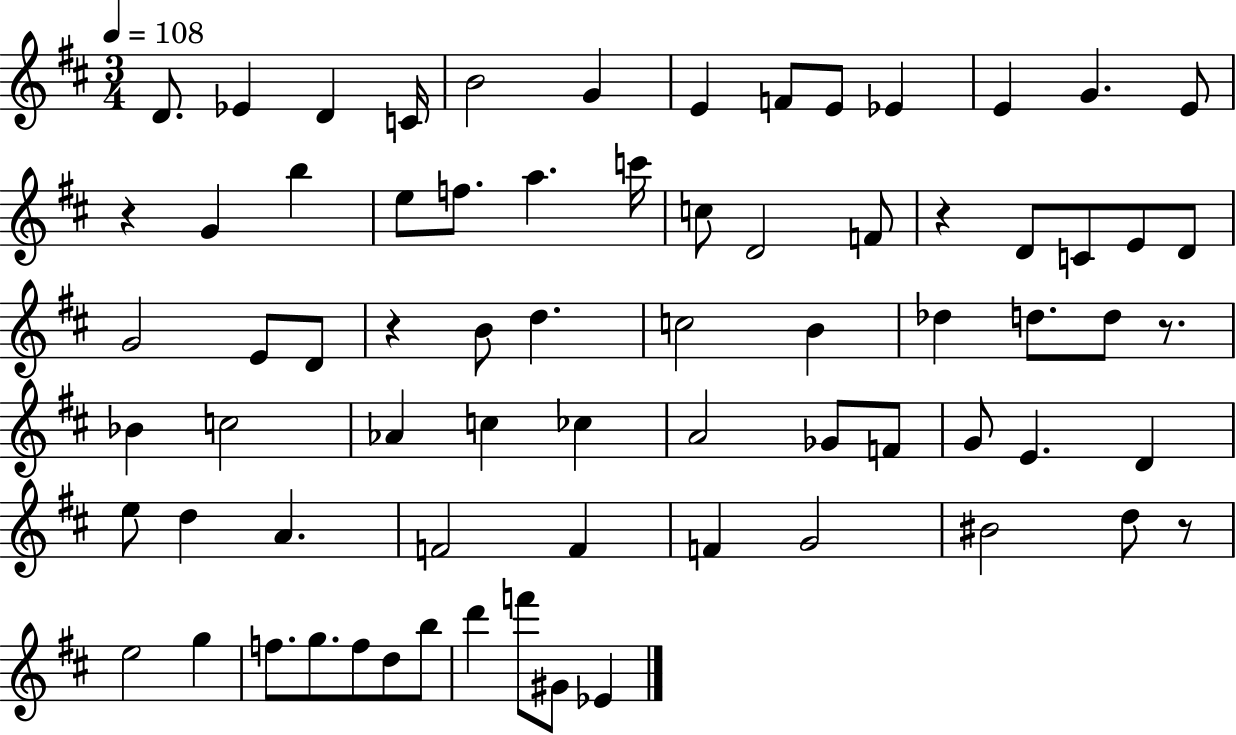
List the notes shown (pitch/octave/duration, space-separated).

D4/e. Eb4/q D4/q C4/s B4/h G4/q E4/q F4/e E4/e Eb4/q E4/q G4/q. E4/e R/q G4/q B5/q E5/e F5/e. A5/q. C6/s C5/e D4/h F4/e R/q D4/e C4/e E4/e D4/e G4/h E4/e D4/e R/q B4/e D5/q. C5/h B4/q Db5/q D5/e. D5/e R/e. Bb4/q C5/h Ab4/q C5/q Cb5/q A4/h Gb4/e F4/e G4/e E4/q. D4/q E5/e D5/q A4/q. F4/h F4/q F4/q G4/h B#4/h D5/e R/e E5/h G5/q F5/e. G5/e. F5/e D5/e B5/e D6/q F6/e G#4/e Eb4/q